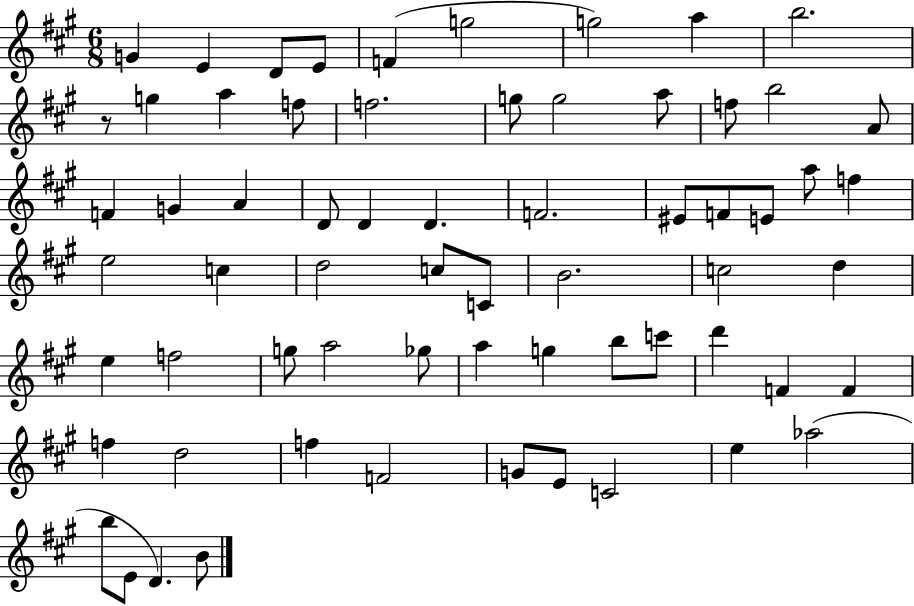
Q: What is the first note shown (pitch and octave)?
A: G4